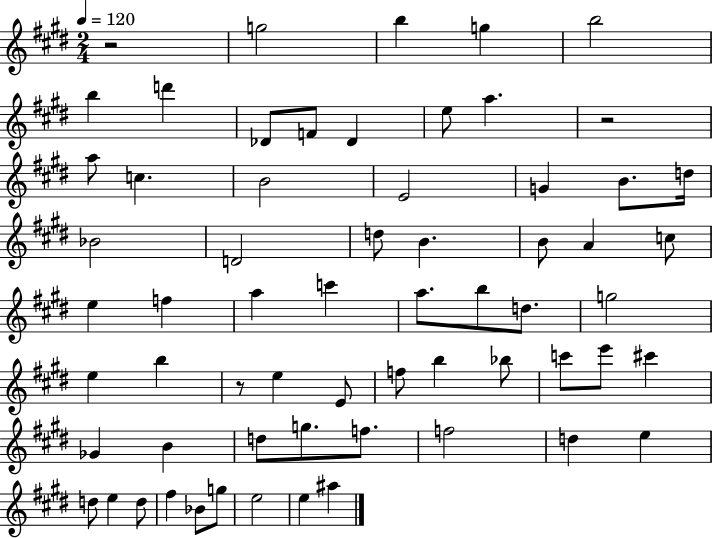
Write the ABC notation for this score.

X:1
T:
M:2/4
L:1/8
Q:1/4=120
K:E
z4 | =g4 | b2 =g2 | b4 |
b2 =d'2 | _D =F _D2 | e a3 | z4 |
a =c3 | B4 | E4 | =G2 B3/2 =d/2 |
_B4 | =D4 | =d B3 | B A2 =c |
e2 =f2 | a2 =c'2 | a3/2 b =d3/2 | =g4 |
e2 b2 | z e2 E | =f b2 _b | =c' e' ^c'2 |
_G2 B2 | =d =g3/2 =f3/2 | =f4 | =d2 e2 |
=d e2 =d | f2 _B =g | e4 | e2 ^a2 |]